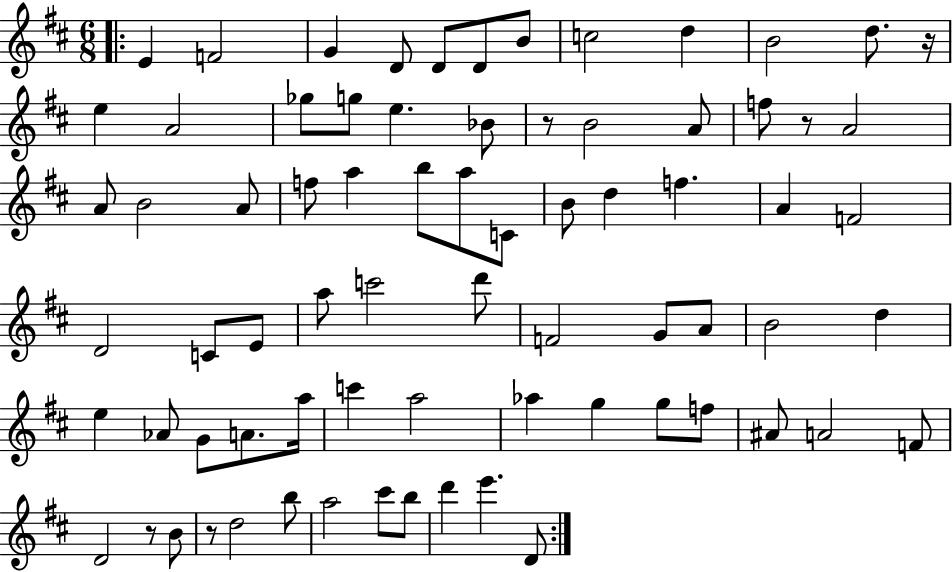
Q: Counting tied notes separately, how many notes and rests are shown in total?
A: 74